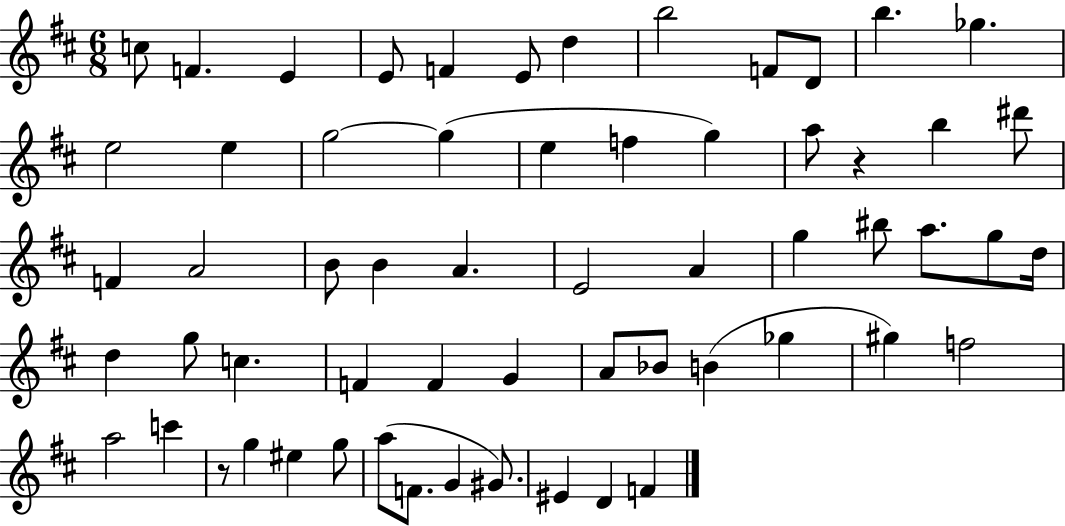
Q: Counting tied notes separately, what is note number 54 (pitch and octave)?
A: G4